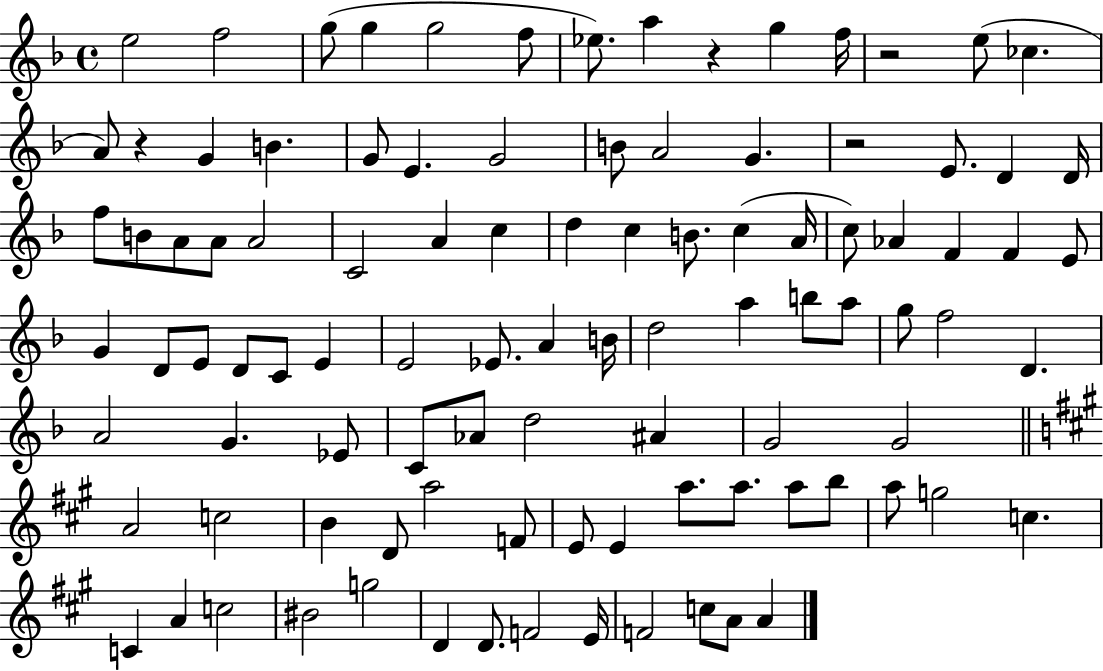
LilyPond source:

{
  \clef treble
  \time 4/4
  \defaultTimeSignature
  \key f \major
  e''2 f''2 | g''8( g''4 g''2 f''8 | ees''8.) a''4 r4 g''4 f''16 | r2 e''8( ces''4. | \break a'8) r4 g'4 b'4. | g'8 e'4. g'2 | b'8 a'2 g'4. | r2 e'8. d'4 d'16 | \break f''8 b'8 a'8 a'8 a'2 | c'2 a'4 c''4 | d''4 c''4 b'8. c''4( a'16 | c''8) aes'4 f'4 f'4 e'8 | \break g'4 d'8 e'8 d'8 c'8 e'4 | e'2 ees'8. a'4 b'16 | d''2 a''4 b''8 a''8 | g''8 f''2 d'4. | \break a'2 g'4. ees'8 | c'8 aes'8 d''2 ais'4 | g'2 g'2 | \bar "||" \break \key a \major a'2 c''2 | b'4 d'8 a''2 f'8 | e'8 e'4 a''8. a''8. a''8 b''8 | a''8 g''2 c''4. | \break c'4 a'4 c''2 | bis'2 g''2 | d'4 d'8. f'2 e'16 | f'2 c''8 a'8 a'4 | \break \bar "|."
}